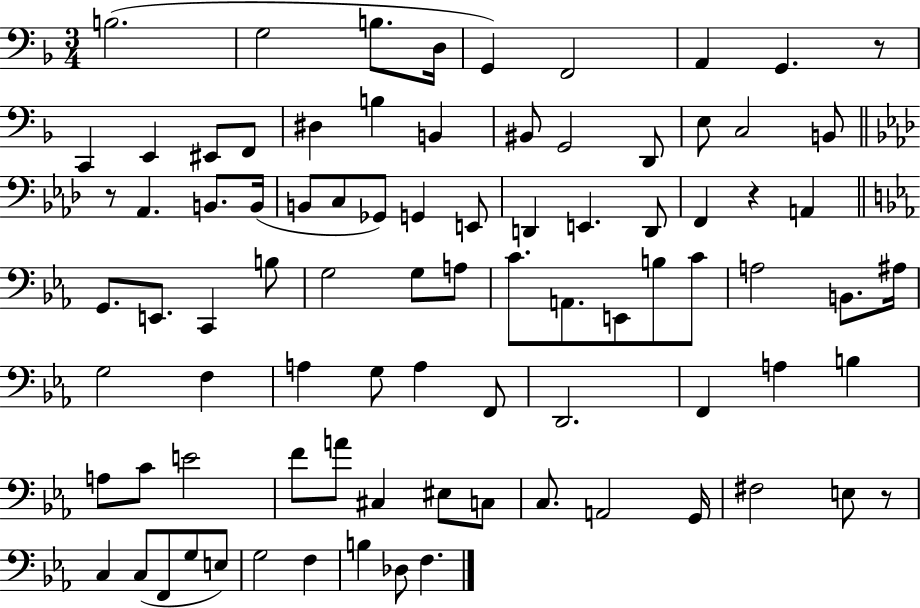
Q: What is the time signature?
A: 3/4